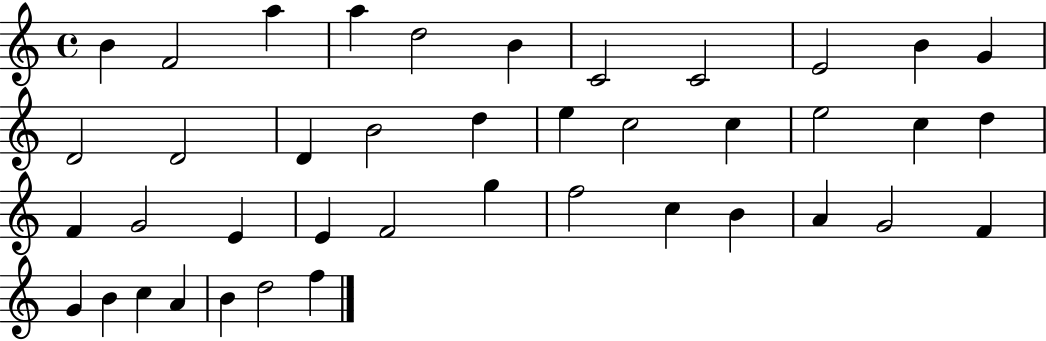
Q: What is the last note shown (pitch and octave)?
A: F5